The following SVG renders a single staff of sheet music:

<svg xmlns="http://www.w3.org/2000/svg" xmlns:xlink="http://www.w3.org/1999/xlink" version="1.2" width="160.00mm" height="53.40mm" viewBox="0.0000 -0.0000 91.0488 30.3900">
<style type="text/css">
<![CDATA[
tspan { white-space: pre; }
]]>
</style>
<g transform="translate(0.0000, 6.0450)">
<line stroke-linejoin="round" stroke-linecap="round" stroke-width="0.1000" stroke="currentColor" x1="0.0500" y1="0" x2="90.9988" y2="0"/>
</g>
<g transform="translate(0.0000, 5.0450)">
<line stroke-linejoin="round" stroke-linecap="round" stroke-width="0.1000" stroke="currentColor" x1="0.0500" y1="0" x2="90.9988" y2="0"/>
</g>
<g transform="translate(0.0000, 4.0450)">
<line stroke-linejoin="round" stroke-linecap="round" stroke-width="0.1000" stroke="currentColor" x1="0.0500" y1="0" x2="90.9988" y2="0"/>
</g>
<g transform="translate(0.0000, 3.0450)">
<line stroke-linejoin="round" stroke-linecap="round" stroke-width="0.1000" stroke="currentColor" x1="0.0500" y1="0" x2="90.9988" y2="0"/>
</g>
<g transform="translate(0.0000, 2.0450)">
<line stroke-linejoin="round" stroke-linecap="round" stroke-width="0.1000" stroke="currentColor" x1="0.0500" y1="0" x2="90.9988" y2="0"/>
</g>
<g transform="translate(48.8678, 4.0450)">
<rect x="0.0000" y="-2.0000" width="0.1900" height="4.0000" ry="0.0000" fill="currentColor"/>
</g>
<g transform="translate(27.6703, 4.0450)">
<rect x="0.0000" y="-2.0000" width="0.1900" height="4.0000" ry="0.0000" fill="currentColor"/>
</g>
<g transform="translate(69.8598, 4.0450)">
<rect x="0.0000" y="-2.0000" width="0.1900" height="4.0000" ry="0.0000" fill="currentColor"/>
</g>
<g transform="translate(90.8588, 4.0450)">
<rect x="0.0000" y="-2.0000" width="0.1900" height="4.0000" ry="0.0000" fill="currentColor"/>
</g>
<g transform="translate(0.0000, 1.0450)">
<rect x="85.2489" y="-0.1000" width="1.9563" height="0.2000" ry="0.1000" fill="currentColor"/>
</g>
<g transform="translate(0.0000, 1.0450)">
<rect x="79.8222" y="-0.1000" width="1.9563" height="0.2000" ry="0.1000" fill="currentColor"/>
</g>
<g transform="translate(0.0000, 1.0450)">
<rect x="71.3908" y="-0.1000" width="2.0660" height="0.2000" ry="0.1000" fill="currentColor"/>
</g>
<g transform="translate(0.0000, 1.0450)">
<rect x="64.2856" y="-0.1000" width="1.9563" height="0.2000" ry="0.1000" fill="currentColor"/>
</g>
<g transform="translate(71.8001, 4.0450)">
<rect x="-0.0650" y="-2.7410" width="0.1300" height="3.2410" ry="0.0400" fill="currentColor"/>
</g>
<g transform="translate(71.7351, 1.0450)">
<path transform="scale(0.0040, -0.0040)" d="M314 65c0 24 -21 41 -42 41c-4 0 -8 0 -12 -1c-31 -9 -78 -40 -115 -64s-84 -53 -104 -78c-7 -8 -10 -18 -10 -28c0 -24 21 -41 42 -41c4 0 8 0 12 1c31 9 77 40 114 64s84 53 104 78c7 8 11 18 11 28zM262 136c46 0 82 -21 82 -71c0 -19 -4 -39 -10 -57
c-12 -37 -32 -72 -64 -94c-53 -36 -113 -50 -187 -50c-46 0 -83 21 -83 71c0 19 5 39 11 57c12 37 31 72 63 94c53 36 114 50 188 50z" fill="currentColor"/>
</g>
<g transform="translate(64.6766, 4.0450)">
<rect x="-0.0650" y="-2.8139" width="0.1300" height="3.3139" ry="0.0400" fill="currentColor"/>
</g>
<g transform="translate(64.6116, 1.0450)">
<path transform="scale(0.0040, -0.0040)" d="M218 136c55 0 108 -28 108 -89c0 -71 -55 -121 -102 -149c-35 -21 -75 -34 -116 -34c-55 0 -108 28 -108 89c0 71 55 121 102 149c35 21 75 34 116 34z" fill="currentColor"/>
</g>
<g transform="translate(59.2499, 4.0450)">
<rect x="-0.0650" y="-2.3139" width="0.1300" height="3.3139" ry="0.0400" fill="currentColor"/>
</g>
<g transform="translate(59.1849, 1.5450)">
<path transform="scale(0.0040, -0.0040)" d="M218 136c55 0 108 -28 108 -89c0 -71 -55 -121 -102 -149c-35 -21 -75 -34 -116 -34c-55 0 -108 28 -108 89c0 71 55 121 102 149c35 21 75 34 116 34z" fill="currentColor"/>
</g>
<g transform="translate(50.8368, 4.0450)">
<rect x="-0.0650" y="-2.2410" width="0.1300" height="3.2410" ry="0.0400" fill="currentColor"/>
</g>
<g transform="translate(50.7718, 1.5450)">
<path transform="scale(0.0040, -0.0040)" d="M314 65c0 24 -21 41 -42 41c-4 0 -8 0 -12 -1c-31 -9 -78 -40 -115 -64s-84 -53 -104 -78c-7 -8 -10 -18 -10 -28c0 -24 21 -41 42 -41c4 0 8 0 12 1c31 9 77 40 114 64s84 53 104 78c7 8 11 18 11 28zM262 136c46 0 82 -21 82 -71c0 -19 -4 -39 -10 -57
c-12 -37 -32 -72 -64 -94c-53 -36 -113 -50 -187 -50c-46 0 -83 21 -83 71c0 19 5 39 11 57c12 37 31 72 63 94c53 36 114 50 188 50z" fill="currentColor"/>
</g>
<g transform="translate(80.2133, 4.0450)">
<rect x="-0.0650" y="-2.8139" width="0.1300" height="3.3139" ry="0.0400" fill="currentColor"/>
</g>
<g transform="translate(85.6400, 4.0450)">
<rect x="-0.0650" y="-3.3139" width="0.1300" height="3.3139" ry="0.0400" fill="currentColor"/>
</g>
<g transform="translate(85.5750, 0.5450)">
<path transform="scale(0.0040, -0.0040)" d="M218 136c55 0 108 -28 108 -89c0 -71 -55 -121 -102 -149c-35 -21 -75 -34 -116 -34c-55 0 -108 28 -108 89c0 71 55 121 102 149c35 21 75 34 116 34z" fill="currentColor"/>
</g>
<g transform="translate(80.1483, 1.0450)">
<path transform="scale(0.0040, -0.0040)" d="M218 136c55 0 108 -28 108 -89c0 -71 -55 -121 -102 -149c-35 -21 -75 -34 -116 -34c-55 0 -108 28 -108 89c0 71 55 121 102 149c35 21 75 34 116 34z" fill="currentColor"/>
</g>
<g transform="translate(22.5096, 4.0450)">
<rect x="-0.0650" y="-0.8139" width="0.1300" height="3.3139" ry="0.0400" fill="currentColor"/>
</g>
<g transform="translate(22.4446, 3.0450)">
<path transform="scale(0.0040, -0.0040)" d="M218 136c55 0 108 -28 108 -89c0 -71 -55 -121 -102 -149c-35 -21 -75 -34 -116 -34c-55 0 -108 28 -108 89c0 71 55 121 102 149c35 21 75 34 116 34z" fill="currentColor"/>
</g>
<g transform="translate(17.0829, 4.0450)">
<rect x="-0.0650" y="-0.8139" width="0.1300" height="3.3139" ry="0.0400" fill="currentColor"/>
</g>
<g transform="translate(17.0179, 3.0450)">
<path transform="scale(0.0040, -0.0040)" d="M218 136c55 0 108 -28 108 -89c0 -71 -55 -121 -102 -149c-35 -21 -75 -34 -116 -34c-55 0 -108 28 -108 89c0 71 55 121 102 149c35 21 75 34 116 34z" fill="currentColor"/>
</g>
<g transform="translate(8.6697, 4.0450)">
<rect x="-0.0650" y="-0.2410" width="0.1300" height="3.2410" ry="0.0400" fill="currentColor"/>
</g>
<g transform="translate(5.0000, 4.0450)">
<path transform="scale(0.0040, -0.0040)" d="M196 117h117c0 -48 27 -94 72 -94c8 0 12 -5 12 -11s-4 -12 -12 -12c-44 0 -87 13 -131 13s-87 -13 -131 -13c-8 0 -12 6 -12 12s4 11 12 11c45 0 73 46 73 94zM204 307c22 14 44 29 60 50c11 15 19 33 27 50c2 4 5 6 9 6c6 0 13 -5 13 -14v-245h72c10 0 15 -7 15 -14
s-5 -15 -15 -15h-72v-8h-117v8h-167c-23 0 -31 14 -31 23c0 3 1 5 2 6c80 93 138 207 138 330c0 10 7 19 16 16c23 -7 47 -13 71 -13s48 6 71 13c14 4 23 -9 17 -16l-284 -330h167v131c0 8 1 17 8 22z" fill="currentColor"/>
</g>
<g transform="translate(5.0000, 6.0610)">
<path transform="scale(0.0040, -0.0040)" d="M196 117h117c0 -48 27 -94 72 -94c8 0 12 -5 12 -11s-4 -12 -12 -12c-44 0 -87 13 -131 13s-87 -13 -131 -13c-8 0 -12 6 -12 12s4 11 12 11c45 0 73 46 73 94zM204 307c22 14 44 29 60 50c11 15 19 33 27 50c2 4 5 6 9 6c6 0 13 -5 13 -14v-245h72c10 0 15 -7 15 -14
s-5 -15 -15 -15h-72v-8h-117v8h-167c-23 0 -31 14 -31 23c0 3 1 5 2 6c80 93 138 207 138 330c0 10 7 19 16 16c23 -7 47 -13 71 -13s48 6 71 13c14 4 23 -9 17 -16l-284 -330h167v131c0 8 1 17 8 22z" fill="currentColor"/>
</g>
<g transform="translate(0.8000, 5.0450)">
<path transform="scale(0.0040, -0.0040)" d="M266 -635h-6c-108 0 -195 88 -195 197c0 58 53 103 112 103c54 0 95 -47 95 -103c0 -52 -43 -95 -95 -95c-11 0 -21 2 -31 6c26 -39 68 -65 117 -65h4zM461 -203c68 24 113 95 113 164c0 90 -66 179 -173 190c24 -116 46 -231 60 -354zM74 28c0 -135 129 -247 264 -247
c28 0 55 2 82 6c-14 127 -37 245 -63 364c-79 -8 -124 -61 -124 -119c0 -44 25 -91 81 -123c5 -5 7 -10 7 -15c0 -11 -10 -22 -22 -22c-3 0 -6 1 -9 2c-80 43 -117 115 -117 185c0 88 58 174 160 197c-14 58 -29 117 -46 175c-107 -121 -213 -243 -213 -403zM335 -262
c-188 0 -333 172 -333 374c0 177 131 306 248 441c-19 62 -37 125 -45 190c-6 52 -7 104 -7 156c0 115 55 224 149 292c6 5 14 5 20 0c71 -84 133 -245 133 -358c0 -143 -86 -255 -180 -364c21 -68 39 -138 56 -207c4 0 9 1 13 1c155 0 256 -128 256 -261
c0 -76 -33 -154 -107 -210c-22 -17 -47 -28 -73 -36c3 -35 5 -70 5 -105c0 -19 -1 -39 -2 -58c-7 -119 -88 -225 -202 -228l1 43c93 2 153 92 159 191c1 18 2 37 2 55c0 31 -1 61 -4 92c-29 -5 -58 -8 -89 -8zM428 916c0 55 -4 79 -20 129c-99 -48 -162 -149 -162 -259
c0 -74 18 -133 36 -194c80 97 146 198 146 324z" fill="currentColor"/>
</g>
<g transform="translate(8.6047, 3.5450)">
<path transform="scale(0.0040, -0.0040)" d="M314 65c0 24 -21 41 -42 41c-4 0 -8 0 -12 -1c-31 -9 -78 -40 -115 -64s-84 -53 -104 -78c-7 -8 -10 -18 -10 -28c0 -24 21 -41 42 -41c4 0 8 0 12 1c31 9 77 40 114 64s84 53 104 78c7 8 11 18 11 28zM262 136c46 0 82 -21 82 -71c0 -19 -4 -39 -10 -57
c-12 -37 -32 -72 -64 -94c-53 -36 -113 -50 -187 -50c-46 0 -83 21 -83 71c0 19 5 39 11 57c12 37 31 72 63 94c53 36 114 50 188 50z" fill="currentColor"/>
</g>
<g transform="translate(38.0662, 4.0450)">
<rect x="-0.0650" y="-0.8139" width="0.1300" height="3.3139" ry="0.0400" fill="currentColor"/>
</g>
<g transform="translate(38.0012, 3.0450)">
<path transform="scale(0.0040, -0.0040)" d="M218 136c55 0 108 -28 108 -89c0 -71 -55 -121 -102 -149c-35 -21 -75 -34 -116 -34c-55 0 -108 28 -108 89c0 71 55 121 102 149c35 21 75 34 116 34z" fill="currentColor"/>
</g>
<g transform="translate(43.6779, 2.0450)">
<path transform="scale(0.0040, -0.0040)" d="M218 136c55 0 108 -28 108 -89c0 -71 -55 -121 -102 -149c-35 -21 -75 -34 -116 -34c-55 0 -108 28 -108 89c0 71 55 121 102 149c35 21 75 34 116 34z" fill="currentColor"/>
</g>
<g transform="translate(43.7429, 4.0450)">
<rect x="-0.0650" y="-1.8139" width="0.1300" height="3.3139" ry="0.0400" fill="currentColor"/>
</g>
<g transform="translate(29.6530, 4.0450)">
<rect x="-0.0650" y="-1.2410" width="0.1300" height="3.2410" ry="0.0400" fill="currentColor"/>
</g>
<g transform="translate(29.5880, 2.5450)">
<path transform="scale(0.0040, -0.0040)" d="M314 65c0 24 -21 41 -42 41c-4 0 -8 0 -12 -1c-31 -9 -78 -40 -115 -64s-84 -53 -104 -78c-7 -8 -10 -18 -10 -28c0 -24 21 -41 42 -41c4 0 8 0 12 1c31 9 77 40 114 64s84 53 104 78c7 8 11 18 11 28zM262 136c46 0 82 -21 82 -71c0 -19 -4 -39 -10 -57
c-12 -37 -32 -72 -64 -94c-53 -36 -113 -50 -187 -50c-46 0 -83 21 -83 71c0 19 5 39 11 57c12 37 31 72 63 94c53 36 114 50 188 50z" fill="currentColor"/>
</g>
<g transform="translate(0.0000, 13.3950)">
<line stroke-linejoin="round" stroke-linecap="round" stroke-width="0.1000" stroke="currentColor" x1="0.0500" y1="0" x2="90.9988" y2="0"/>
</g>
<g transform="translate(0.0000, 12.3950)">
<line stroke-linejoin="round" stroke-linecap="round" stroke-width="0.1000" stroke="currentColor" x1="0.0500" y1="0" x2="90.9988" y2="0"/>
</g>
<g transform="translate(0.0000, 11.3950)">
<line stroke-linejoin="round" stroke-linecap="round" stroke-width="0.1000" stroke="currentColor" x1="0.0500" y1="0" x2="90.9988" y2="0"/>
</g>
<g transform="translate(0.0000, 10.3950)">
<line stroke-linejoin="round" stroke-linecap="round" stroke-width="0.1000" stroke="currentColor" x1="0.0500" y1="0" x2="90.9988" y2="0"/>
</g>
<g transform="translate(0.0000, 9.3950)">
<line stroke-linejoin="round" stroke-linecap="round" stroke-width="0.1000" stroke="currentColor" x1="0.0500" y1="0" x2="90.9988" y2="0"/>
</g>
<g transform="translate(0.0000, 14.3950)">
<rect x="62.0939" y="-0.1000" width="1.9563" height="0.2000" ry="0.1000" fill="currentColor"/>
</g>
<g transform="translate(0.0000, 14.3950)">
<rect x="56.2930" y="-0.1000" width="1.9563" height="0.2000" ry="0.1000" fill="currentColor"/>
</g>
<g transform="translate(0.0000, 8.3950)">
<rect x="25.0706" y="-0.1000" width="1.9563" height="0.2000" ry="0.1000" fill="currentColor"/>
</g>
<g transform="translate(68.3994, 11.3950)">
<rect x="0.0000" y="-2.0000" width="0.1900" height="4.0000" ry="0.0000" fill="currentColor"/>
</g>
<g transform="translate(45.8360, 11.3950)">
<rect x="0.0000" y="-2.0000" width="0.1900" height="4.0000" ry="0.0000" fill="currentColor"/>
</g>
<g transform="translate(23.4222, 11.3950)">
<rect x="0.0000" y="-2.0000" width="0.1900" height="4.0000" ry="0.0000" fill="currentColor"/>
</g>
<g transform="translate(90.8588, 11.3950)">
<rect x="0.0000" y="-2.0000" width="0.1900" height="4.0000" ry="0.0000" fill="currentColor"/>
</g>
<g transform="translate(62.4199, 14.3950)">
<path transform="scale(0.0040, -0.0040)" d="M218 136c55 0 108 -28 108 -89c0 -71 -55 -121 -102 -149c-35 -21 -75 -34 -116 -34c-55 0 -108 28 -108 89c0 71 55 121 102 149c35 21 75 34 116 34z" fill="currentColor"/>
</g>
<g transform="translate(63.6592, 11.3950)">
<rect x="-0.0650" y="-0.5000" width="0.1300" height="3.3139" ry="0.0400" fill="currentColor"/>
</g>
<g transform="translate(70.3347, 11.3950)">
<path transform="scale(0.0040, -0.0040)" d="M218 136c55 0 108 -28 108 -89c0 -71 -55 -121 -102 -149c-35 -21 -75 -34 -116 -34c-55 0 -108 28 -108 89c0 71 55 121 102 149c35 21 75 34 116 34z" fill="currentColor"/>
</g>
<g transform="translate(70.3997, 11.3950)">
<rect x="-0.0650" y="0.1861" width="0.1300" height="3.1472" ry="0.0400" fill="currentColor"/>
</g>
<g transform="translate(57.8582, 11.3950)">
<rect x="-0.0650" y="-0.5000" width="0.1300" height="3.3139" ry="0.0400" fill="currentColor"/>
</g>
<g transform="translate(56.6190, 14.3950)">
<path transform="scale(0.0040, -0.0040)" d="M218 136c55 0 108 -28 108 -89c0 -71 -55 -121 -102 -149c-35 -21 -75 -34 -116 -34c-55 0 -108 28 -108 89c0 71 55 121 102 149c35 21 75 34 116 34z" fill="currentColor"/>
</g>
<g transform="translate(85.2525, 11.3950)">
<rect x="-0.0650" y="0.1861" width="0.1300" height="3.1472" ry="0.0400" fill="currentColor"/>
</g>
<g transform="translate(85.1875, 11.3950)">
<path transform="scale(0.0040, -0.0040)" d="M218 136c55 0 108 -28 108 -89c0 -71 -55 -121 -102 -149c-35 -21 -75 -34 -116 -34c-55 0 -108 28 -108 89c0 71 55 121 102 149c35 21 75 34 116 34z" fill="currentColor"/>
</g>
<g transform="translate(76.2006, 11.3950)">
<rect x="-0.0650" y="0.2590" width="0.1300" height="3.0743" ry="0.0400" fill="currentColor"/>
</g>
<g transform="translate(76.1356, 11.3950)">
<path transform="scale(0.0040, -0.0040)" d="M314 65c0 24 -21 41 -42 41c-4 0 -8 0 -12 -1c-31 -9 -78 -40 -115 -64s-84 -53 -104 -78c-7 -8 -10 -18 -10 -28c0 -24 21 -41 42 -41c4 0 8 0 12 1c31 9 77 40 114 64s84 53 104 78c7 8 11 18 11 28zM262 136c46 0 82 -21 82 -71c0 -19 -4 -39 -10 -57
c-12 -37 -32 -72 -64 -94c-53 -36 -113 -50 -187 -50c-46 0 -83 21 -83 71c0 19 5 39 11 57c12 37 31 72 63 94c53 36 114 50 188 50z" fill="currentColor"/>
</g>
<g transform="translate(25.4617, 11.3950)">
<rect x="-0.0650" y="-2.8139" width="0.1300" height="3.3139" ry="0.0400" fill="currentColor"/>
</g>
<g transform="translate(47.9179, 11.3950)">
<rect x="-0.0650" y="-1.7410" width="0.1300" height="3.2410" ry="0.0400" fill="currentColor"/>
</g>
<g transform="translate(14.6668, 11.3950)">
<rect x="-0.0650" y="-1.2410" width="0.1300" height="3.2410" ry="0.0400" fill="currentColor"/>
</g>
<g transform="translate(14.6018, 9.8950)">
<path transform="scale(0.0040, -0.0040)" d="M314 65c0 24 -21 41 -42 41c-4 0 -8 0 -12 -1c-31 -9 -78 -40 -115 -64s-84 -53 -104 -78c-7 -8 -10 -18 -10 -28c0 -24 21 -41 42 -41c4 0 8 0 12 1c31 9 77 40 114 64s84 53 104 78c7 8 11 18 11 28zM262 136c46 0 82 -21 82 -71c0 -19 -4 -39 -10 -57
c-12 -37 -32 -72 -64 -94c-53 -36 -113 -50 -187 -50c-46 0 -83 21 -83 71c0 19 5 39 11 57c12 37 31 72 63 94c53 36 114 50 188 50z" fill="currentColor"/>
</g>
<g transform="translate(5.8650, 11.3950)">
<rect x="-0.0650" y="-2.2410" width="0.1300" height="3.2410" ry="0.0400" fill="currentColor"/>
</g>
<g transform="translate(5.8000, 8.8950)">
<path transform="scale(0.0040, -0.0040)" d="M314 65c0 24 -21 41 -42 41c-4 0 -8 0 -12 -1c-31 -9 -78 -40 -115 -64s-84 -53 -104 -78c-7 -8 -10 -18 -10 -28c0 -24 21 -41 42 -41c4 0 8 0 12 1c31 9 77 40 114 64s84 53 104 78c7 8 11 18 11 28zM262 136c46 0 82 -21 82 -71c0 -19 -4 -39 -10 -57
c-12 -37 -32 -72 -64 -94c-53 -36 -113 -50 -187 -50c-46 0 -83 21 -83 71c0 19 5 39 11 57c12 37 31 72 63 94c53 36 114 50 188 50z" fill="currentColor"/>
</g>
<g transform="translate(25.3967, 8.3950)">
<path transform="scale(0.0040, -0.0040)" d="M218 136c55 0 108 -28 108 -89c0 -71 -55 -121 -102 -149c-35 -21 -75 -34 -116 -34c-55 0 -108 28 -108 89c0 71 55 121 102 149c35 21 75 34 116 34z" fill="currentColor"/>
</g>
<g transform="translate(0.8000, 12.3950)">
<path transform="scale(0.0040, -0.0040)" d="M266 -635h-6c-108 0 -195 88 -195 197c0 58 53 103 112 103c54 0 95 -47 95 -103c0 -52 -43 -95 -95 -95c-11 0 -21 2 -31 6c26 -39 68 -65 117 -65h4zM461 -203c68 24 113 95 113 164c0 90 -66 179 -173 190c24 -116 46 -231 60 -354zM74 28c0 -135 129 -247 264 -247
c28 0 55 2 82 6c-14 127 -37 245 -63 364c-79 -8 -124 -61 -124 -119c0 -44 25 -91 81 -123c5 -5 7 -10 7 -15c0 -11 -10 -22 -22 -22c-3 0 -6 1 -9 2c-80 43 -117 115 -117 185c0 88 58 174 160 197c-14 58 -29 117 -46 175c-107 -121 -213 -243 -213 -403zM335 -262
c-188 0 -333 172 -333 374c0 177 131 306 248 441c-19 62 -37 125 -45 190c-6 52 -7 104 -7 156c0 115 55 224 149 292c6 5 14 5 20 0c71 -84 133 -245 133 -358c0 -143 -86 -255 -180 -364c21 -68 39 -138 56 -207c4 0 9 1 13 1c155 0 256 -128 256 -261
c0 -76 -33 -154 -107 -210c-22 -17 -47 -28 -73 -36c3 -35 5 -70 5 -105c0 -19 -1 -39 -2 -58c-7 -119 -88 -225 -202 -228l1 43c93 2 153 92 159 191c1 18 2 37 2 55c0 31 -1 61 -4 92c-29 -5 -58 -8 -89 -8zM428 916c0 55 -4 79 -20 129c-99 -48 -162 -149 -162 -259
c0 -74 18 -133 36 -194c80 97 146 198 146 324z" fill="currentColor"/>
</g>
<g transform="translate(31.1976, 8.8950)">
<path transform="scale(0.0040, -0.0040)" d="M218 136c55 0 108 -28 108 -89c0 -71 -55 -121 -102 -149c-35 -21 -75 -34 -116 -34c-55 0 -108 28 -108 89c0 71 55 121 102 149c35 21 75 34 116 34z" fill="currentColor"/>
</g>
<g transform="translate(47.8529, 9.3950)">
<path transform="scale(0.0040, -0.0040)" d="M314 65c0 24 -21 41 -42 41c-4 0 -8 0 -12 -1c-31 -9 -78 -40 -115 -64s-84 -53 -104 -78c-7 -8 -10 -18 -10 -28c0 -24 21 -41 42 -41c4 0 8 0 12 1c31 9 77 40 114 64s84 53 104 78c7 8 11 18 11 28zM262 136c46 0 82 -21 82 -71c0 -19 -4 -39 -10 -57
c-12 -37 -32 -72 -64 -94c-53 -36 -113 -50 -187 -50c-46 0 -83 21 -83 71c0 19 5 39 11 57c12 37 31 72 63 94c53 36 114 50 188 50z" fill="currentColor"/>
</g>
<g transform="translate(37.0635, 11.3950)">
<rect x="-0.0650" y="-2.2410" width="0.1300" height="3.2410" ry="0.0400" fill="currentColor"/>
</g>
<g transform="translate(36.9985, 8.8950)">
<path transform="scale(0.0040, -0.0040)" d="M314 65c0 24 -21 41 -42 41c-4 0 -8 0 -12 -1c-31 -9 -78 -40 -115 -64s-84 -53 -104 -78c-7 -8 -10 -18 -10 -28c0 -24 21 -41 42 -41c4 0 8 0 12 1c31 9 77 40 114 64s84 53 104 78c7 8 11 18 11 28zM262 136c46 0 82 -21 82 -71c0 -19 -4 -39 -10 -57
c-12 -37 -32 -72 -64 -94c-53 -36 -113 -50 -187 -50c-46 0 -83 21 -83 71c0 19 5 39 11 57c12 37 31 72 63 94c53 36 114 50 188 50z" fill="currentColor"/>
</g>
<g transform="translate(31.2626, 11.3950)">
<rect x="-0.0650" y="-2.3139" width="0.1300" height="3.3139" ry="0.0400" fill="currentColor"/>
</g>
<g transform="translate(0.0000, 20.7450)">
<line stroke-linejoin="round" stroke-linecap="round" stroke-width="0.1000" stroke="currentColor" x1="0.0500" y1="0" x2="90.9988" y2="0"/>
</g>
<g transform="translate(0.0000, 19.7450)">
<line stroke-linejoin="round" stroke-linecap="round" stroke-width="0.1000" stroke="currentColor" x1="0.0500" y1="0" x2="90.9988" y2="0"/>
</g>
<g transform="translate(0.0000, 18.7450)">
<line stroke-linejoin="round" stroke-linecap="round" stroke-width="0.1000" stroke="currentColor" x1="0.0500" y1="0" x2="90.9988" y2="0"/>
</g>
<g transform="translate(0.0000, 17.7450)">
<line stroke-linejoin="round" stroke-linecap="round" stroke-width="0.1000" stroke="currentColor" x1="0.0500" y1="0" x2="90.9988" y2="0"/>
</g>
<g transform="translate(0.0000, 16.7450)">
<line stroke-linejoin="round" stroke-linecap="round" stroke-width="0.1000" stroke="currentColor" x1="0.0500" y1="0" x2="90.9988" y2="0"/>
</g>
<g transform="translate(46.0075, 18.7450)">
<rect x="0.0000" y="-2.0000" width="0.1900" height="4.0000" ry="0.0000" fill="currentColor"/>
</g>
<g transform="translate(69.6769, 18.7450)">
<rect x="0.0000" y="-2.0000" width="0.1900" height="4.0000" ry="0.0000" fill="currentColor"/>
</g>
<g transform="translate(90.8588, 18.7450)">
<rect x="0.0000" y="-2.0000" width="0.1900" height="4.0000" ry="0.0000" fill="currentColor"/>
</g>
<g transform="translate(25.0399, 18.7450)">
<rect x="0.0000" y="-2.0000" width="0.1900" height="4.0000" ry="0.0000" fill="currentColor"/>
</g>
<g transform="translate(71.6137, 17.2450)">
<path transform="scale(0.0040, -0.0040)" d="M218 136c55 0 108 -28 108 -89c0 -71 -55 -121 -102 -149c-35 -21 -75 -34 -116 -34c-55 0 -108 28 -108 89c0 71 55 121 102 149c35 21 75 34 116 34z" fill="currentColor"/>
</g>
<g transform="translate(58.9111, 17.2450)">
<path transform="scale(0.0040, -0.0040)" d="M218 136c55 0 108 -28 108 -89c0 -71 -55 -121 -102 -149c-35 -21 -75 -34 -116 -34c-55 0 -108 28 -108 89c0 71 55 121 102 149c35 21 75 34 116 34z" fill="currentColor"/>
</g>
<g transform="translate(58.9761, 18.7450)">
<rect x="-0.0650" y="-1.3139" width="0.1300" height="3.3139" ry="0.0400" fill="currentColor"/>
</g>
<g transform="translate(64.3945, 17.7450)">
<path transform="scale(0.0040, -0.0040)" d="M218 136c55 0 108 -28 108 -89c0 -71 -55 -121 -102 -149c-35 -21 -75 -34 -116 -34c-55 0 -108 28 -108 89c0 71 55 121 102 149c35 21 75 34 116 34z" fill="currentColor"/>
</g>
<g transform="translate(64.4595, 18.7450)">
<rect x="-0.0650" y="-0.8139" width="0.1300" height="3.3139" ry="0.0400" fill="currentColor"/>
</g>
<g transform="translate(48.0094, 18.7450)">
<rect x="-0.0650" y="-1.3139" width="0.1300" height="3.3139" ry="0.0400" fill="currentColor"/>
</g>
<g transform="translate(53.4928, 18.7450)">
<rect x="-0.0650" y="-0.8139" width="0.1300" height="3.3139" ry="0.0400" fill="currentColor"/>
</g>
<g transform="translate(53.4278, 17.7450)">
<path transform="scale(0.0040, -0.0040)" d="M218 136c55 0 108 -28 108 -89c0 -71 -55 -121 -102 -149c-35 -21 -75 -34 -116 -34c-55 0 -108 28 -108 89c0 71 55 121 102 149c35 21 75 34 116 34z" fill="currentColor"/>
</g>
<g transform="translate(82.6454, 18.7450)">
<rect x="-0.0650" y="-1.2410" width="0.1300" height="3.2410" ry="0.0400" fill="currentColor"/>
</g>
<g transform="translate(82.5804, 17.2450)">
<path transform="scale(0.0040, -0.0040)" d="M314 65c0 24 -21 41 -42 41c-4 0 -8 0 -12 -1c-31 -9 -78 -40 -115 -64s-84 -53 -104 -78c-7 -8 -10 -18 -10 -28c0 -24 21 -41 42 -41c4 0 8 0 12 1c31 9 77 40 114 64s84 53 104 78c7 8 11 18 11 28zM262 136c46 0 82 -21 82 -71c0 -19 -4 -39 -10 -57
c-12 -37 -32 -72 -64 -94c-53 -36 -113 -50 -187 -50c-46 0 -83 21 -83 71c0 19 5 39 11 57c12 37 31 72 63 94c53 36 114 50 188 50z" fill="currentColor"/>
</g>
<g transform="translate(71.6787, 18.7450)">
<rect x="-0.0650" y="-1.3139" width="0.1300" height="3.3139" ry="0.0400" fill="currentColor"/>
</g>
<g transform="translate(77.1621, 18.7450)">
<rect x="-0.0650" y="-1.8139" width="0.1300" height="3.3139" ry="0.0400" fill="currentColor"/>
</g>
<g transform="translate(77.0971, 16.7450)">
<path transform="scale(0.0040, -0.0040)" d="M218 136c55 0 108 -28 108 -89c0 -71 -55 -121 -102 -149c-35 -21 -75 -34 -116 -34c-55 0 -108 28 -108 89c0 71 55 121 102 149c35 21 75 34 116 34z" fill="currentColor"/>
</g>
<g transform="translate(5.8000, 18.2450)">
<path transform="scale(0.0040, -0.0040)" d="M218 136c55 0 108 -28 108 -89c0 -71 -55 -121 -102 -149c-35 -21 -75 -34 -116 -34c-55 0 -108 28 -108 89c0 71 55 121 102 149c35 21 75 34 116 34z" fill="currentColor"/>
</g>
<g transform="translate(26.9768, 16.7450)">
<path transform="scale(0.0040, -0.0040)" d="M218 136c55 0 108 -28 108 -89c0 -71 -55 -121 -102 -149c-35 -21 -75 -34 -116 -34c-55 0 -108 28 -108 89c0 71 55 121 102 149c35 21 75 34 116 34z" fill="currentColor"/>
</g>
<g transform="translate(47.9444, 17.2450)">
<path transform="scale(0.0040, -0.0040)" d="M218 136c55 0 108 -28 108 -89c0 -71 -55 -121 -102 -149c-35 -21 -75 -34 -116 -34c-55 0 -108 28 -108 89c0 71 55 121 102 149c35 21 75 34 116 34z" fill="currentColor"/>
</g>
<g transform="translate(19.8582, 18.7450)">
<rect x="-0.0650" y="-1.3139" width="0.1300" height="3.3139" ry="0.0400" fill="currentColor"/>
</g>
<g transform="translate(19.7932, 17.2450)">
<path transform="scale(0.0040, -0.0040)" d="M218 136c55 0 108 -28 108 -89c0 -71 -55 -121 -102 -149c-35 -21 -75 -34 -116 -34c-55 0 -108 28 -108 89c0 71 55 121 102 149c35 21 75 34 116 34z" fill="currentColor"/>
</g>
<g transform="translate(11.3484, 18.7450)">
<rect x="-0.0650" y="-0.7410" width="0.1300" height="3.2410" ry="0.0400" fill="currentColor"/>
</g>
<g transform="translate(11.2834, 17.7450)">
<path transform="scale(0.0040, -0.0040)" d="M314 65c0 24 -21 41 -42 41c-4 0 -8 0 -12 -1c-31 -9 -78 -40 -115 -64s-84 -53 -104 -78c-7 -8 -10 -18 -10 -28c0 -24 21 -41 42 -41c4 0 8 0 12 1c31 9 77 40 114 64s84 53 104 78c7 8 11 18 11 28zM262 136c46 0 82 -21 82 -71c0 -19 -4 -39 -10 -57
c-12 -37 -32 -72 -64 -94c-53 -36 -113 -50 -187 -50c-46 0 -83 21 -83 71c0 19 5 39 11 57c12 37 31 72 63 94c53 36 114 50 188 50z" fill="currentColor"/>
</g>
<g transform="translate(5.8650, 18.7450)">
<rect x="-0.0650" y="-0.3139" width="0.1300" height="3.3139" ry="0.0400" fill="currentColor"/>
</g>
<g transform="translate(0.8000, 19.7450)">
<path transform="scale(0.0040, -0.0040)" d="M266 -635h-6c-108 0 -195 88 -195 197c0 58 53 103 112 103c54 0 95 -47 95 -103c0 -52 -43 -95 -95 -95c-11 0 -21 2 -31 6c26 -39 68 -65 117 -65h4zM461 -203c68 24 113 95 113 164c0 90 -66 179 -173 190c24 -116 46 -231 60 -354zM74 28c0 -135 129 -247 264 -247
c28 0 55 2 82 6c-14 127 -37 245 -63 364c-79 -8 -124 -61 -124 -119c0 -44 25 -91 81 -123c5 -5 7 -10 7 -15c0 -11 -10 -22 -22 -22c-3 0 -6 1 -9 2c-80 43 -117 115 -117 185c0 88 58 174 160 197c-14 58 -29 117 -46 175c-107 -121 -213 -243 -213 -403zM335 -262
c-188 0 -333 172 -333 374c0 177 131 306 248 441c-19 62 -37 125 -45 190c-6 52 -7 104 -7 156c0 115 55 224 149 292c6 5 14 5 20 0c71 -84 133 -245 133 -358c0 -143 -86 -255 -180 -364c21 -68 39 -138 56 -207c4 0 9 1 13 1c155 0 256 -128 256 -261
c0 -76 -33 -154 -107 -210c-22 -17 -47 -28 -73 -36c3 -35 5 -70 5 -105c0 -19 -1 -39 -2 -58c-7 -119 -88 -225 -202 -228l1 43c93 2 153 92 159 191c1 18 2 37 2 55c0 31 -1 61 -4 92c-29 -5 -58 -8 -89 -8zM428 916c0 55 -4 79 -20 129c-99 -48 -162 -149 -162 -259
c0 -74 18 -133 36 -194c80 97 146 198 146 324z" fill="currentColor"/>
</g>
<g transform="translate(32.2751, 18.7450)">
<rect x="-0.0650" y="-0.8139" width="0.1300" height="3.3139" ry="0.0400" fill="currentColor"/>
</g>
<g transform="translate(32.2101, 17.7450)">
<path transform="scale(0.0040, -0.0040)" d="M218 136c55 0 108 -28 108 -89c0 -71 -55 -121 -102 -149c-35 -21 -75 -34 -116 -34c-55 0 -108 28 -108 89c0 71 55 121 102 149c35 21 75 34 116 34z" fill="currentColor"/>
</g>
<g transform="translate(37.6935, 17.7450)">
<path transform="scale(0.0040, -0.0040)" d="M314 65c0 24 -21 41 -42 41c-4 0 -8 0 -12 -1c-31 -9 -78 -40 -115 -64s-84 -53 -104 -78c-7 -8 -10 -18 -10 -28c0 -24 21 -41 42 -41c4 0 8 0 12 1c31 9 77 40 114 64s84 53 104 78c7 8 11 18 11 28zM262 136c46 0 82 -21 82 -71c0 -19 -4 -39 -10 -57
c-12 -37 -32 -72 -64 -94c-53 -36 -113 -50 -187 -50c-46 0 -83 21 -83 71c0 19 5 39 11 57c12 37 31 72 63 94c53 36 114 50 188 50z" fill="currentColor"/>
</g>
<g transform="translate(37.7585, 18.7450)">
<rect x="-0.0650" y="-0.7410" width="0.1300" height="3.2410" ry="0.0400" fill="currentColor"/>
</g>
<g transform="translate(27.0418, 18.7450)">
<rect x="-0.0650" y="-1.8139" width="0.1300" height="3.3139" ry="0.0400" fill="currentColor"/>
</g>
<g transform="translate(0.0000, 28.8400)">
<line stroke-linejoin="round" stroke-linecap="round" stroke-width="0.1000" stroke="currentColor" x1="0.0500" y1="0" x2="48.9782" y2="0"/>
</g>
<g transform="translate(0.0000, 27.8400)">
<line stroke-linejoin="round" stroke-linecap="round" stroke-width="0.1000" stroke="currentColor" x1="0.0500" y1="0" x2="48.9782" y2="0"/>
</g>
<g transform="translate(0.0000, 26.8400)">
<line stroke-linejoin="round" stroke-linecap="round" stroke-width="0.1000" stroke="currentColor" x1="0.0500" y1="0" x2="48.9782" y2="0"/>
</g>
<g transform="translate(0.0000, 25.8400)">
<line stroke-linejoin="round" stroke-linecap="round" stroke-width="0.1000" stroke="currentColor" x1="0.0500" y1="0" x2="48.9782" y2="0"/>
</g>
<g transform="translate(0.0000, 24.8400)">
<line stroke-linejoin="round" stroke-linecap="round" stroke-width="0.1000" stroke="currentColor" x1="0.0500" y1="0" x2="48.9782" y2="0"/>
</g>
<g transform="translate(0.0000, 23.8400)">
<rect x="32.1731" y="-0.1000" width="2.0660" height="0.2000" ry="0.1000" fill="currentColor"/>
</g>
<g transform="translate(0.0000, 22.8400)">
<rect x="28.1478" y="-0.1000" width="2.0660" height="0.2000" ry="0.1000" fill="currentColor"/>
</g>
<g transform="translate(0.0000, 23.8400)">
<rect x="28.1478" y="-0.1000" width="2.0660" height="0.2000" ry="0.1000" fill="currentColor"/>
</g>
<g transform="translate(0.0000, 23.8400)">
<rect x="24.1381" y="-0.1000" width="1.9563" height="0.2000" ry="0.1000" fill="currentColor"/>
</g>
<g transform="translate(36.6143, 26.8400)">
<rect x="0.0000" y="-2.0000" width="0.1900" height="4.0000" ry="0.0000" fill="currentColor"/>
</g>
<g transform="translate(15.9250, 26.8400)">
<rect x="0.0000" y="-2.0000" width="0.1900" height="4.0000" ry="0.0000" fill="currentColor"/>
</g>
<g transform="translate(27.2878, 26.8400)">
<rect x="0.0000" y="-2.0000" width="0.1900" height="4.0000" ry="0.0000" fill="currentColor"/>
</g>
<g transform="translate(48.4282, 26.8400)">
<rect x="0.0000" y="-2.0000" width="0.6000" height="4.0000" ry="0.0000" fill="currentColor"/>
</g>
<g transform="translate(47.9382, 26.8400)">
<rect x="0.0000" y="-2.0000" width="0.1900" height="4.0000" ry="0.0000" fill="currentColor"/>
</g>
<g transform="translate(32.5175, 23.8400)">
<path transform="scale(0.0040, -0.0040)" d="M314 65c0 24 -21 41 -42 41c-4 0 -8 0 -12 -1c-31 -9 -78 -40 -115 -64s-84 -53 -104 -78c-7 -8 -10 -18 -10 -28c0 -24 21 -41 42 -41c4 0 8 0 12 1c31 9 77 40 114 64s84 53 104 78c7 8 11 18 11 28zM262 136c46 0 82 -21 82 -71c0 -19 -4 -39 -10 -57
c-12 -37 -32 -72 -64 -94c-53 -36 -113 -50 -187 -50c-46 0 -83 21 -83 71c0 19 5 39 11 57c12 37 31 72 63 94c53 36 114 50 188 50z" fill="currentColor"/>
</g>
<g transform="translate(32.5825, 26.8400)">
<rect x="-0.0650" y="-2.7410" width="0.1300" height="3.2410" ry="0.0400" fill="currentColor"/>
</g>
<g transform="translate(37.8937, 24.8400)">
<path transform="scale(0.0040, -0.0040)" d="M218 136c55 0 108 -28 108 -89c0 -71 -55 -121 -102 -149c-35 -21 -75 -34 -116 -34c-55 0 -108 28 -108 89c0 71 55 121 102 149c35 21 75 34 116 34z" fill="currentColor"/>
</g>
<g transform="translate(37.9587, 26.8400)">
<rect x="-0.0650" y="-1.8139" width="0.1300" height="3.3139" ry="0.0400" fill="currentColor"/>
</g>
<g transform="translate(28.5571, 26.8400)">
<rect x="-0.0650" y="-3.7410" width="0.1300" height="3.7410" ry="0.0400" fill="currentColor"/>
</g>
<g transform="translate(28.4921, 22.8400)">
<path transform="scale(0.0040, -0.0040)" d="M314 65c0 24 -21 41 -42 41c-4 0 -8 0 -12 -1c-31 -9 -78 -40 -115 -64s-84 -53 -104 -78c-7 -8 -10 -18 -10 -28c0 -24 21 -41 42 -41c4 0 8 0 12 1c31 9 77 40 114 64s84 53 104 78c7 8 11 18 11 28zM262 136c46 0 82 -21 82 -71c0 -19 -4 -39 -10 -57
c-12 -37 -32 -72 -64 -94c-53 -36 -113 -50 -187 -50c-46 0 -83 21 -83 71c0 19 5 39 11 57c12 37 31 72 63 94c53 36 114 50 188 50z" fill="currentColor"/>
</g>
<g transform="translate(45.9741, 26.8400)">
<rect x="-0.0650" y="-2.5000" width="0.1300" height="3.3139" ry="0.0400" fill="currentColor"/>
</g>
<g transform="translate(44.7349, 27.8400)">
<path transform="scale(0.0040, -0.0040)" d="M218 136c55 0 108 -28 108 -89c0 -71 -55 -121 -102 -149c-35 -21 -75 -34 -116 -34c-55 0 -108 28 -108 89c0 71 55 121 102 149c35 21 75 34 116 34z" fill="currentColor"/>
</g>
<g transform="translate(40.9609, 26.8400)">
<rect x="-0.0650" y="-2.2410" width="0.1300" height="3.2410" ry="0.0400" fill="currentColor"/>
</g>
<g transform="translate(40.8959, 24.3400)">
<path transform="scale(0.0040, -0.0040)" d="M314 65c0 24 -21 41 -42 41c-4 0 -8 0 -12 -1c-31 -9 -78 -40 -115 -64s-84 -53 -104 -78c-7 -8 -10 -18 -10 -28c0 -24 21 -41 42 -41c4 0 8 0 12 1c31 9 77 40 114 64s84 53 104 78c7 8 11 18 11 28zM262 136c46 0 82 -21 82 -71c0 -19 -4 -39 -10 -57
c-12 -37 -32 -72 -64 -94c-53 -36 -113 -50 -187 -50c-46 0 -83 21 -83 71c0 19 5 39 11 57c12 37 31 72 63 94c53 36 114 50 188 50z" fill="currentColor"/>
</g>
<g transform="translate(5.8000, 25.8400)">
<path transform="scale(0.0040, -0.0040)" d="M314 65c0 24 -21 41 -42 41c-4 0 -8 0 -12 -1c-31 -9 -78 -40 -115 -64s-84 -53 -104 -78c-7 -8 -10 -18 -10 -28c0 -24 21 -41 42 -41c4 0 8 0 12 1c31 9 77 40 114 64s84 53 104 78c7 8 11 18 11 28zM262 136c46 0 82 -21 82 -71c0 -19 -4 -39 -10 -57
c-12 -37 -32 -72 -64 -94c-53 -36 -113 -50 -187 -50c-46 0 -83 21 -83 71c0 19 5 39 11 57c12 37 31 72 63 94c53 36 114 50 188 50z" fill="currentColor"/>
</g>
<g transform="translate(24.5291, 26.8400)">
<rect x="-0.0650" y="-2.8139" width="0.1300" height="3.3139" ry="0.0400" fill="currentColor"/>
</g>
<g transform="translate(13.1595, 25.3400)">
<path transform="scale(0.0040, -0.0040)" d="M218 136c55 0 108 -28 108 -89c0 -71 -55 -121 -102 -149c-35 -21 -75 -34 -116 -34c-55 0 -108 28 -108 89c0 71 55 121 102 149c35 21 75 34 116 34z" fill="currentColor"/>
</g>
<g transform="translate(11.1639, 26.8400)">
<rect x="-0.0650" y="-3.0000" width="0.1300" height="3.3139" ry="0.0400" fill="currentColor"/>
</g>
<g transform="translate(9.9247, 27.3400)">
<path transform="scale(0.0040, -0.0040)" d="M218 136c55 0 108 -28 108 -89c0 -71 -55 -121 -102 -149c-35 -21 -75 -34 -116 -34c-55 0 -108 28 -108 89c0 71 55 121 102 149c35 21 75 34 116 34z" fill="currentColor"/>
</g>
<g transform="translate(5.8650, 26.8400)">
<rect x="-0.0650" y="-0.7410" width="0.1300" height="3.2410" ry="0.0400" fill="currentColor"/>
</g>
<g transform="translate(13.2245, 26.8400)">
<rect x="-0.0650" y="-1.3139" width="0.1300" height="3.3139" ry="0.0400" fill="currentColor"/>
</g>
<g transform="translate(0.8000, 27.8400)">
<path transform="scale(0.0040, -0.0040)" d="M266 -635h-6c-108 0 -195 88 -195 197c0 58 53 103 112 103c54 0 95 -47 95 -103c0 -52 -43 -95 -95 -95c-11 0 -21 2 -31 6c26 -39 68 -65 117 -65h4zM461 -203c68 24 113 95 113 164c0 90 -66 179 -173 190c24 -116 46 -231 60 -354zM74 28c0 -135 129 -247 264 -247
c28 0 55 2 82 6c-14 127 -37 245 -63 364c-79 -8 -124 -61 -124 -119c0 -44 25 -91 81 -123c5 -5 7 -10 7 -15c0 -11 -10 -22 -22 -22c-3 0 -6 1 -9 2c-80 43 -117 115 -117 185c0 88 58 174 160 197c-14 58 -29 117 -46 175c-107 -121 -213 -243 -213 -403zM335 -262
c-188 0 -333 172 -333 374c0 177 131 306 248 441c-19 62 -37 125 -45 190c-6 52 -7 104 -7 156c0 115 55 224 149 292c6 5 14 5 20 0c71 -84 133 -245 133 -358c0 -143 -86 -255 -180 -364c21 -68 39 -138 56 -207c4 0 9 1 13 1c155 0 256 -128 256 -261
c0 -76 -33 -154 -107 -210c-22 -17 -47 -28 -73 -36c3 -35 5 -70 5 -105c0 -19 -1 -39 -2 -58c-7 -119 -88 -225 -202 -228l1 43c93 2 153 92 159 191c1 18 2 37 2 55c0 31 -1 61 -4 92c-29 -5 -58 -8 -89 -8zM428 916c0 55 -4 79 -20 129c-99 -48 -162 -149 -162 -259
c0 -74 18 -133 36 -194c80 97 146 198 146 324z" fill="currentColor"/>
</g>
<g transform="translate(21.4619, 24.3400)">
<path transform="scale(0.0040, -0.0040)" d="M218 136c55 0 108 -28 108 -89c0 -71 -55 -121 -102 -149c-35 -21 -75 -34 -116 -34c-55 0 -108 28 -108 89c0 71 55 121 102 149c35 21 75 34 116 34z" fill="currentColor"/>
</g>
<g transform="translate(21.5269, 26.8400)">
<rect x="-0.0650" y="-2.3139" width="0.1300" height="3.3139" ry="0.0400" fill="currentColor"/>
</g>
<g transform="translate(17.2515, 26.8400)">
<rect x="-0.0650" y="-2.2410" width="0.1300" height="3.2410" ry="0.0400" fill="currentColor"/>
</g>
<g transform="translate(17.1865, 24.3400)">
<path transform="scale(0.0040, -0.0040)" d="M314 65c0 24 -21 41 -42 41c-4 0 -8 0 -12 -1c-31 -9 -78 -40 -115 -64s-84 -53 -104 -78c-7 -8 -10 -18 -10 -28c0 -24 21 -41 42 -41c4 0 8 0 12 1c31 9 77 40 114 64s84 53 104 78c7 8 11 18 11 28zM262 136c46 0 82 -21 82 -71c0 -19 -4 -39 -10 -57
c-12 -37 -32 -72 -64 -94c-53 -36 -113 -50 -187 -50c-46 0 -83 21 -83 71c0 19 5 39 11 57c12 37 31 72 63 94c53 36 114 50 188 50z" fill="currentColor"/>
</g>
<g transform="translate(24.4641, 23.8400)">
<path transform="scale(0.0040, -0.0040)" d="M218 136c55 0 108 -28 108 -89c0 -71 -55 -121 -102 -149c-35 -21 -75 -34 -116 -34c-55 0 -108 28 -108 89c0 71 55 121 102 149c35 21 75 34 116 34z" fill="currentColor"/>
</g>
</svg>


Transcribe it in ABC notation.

X:1
T:
M:4/4
L:1/8
K:C
c4 d2 d2 | e4 d2 f2 | g4 g2 a2 | a4 a2 b2 |
g4 e4 | a2 g2 g4 | f4 C2 C2 | B2 B4 B2 |
c2 d4 e2 | f2 d2 d4 | e2 d2 e2 d2 | e2 f2 e4 |
d4 A2 e2 | g4 g2 a2 | c'4 a4 | f2 g4 G2 |]